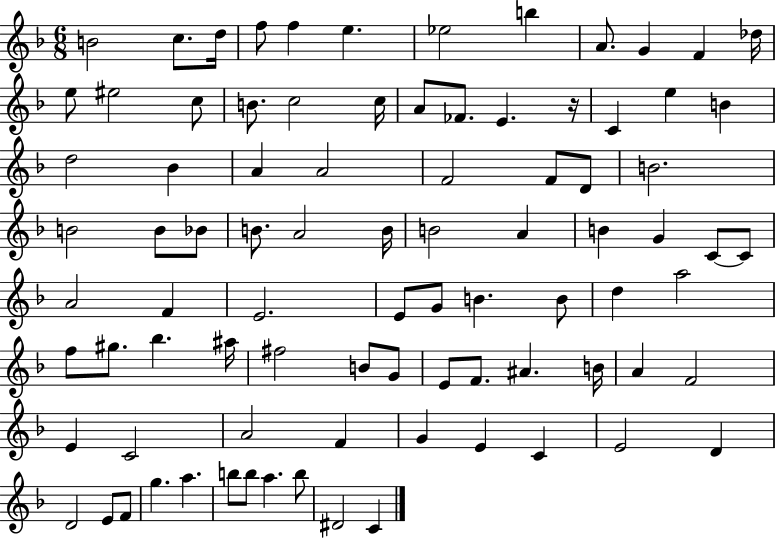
X:1
T:
M:6/8
L:1/8
K:F
=B4 c3/2 d/2 | f f2 e3 | _e4 =b2 | A3/2 G2 F2 _d/2 |
e ^e4 c | =B3/2 c4 c/2 | A _F3/2 E3 z/2 | C2 e2 =B2 |
d4 B2 | A2 A4 | F4 F D | =B6 |
=B4 =B _B | =B3/2 A4 =B/2 | =B4 A2 | =B2 G2 C- C |
A4 F2 | E6 | E G =B3 =B | d2 a4 |
f ^g3/2 b3 ^a/2 | ^f4 =B G | E F3/2 ^A3 =B/2 | A2 F4 |
E2 C4 | A4 F2 | G2 E2 C2 | E4 D2 |
D4 E F | g3 a3 | =b =b a3 =b | ^D4 C2 |]